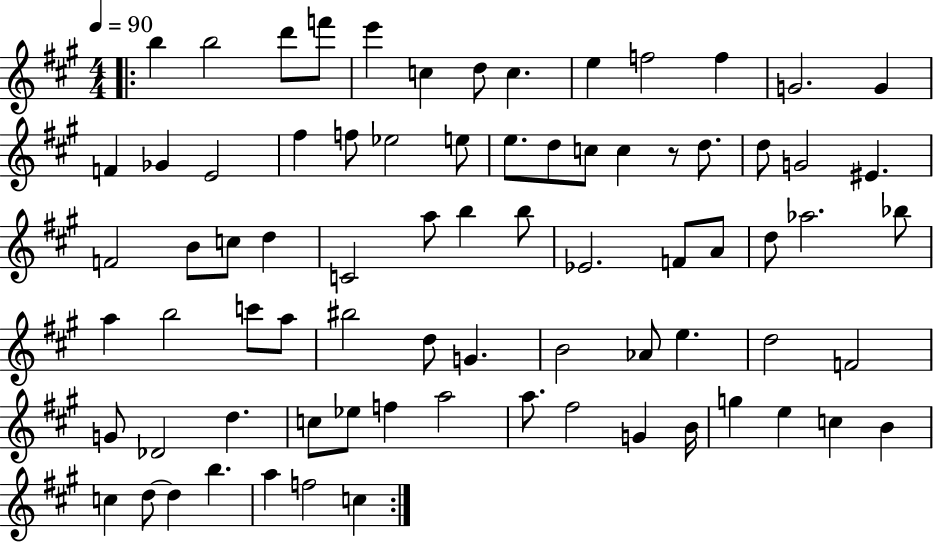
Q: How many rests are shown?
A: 1